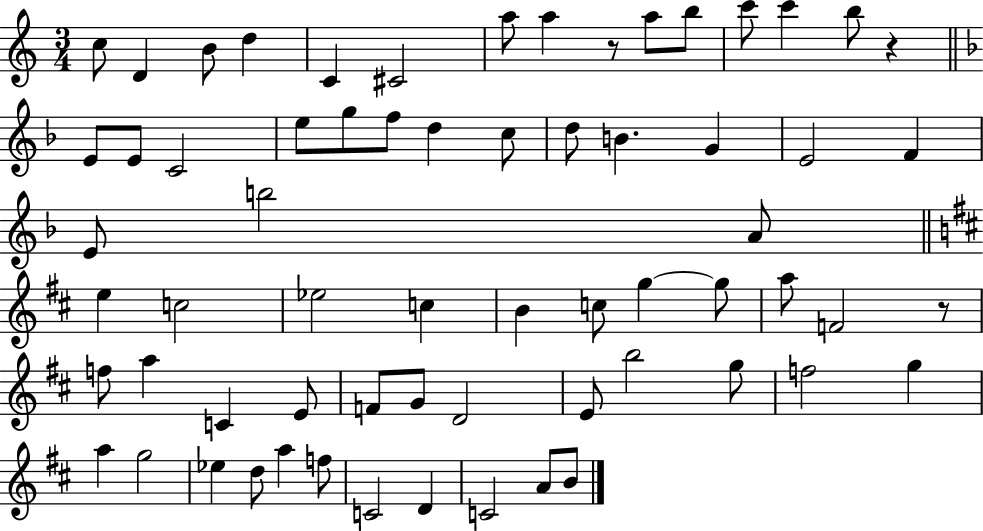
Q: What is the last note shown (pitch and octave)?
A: B4